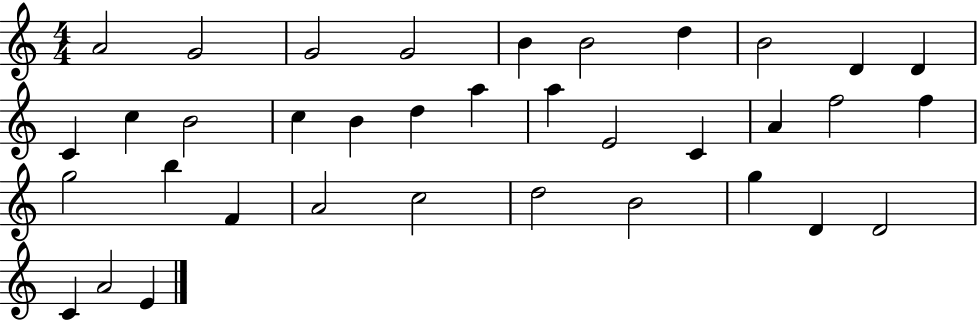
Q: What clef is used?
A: treble